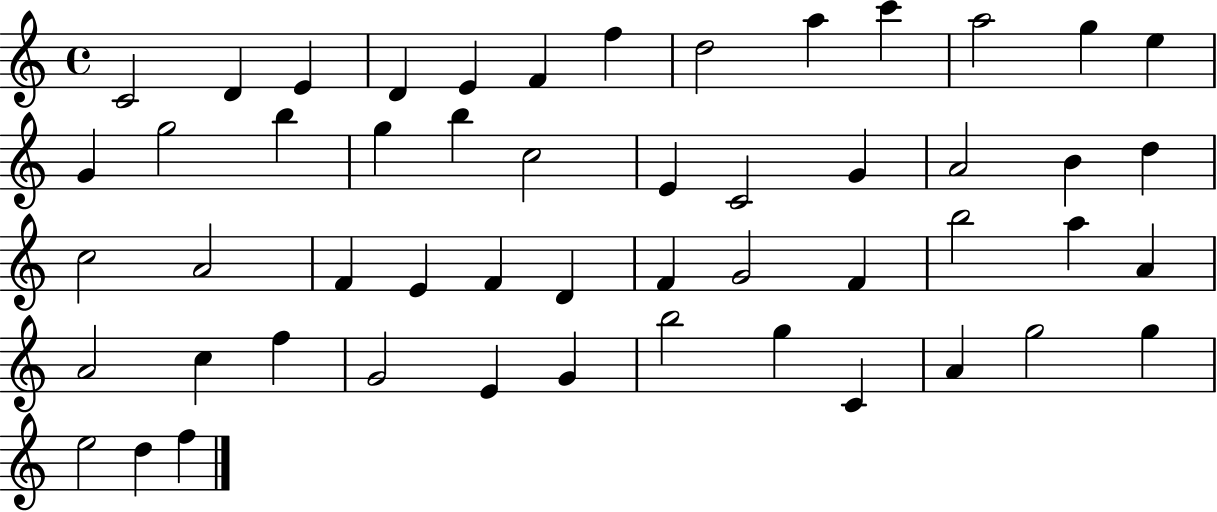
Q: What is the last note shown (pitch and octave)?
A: F5